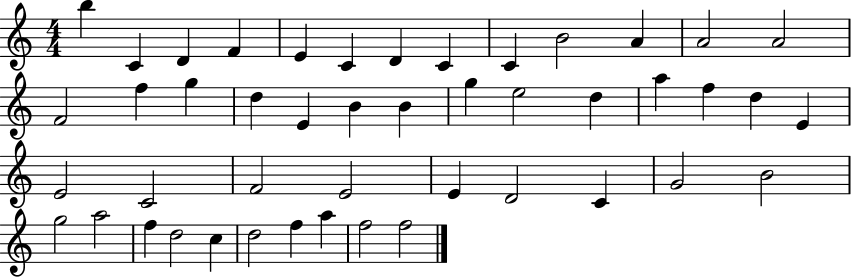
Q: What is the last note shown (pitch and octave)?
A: F5